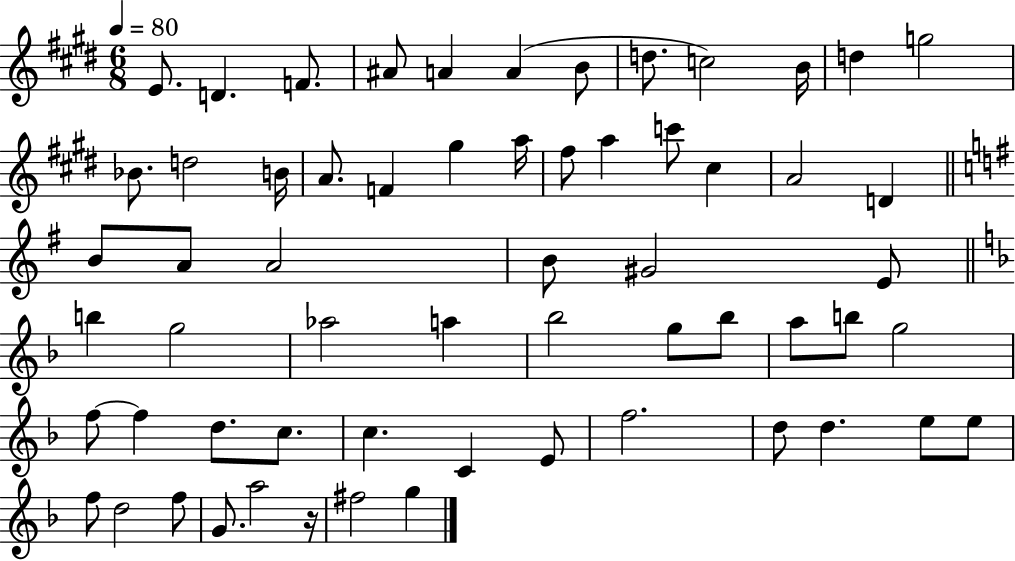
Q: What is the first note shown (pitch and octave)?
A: E4